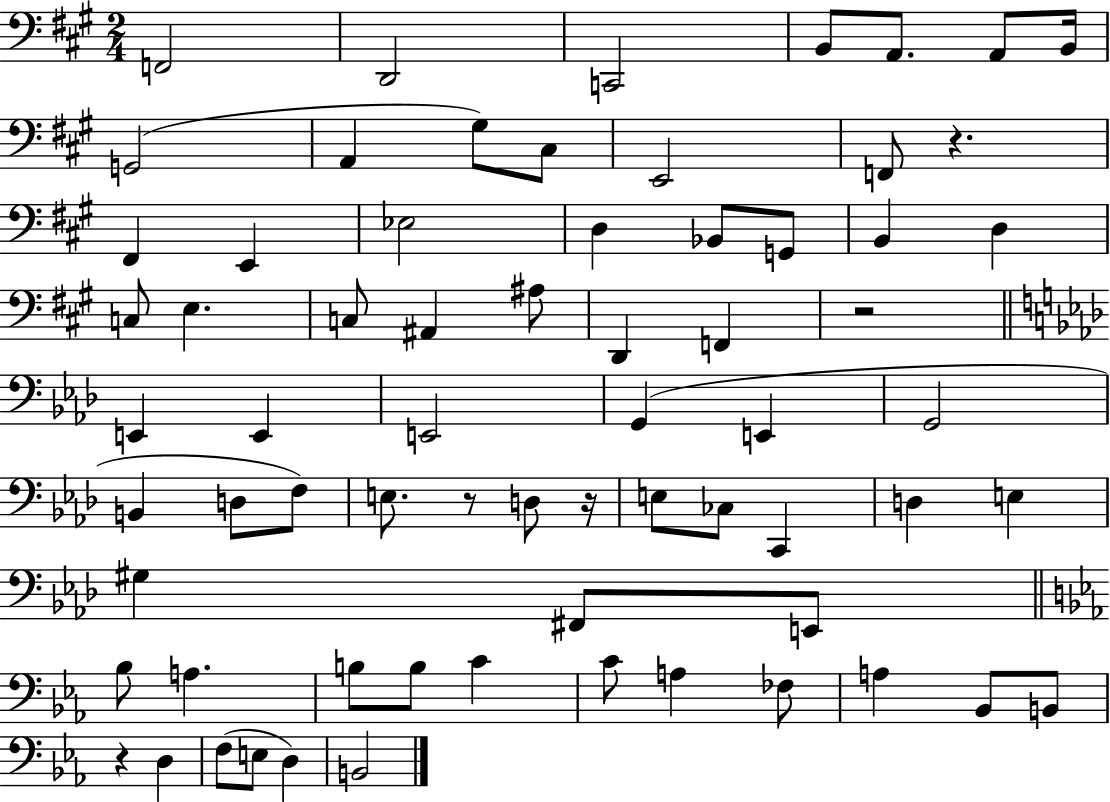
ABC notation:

X:1
T:
M:2/4
L:1/8
K:A clef=bass
=F,,4 | D,,4 | =C,,4 | B,, A,,3/2 A,, B,,/2 |
(=G,,4 | A,,2 G,) C, | E,,4 | =F,, z3 |
F,,2 E,,2 | _E,4 | D,2 _B,, =G,, | B,,2 D,2 |
=C, E,3 | =C, ^A,,2 ^A, | D,,2 =F,,2 | z4 ||
K:Fm clef=bass
=E,,2 =E,,2 | =E,,4 | (G,,2 =E,,2 | G,,4 |
=B,,2 =D, F,) | =E,3/2 z =D, z/2 | =E, _C, =C,,2 | =D,2 =E,2 |
^G,2 ^F,, =E,, ||
K:Eb clef=bass
B, =A,3 | =B, =B, C2 | C =A,2 _F, | =A,2 B,, =B,, |
z2 D,2 | (F, =E, D,2) | =B,,4 |]